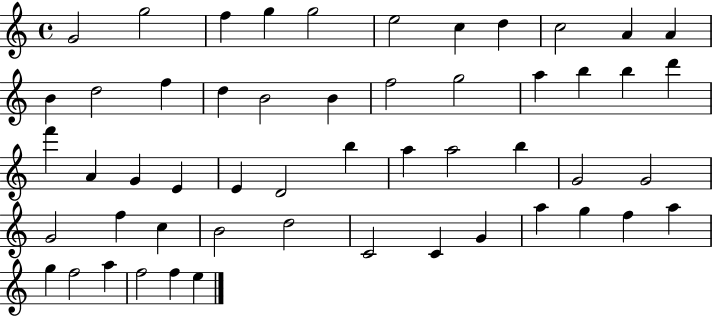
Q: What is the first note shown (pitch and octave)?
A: G4